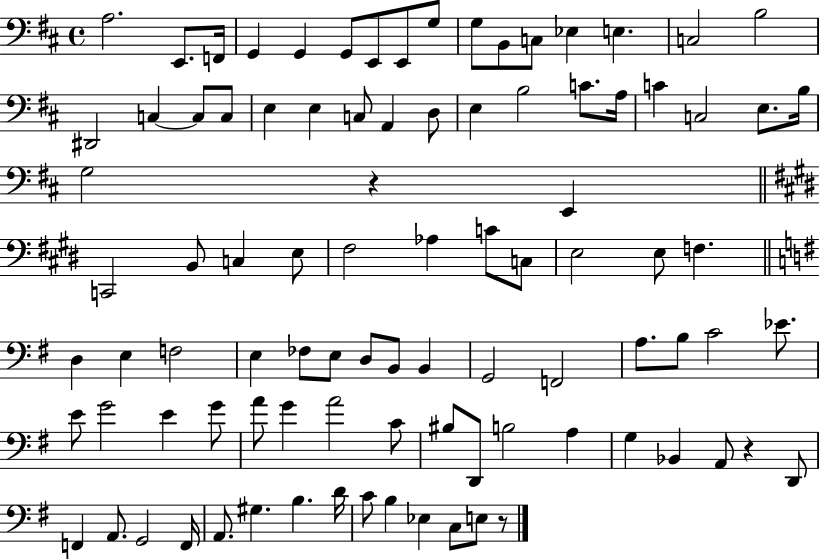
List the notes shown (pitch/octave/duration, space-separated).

A3/h. E2/e. F2/s G2/q G2/q G2/e E2/e E2/e G3/e G3/e B2/e C3/e Eb3/q E3/q. C3/h B3/h D#2/h C3/q C3/e C3/e E3/q E3/q C3/e A2/q D3/e E3/q B3/h C4/e. A3/s C4/q C3/h E3/e. B3/s G3/h R/q E2/q C2/h B2/e C3/q E3/e F#3/h Ab3/q C4/e C3/e E3/h E3/e F3/q. D3/q E3/q F3/h E3/q Fb3/e E3/e D3/e B2/e B2/q G2/h F2/h A3/e. B3/e C4/h Eb4/e. E4/e G4/h E4/q G4/e A4/e G4/q A4/h C4/e B#3/e D2/e B3/h A3/q G3/q Bb2/q A2/e R/q D2/e F2/q A2/e. G2/h F2/s A2/e. G#3/q. B3/q. D4/s C4/e B3/q Eb3/q C3/e E3/e R/e